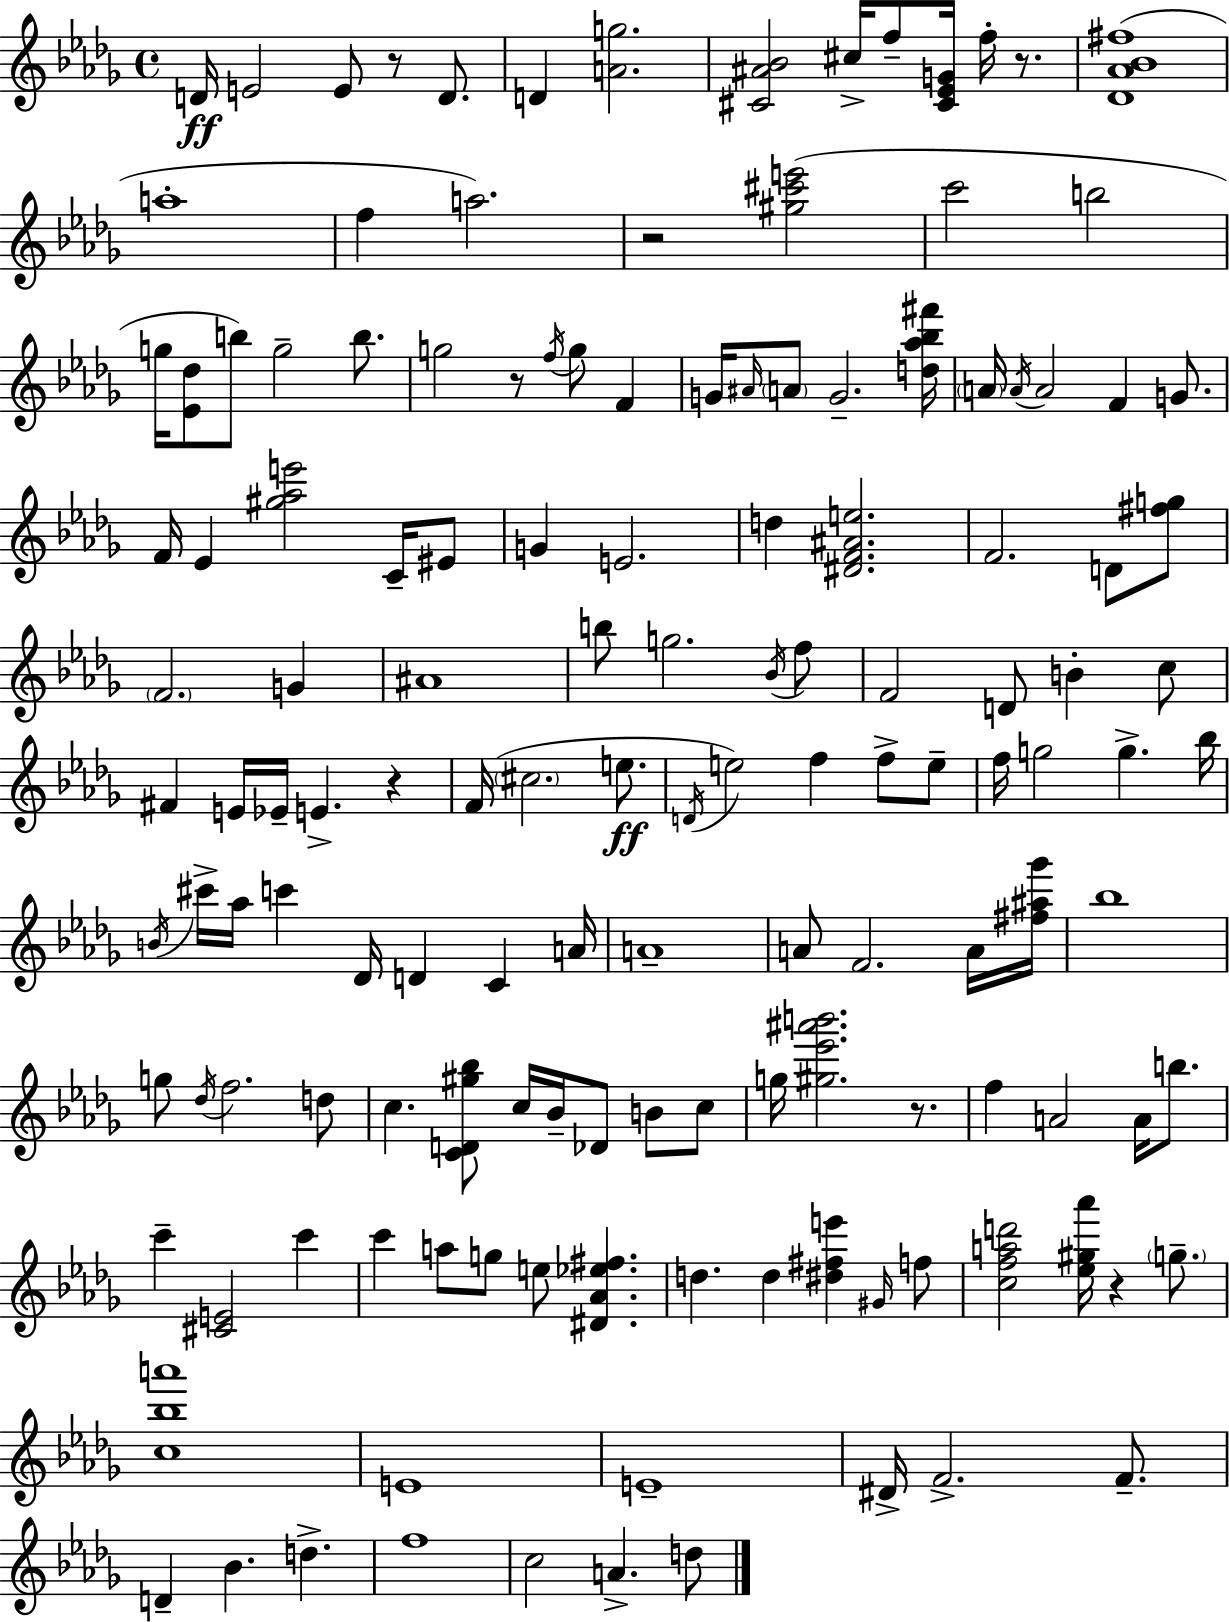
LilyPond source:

{
  \clef treble
  \time 4/4
  \defaultTimeSignature
  \key bes \minor
  d'16\ff e'2 e'8 r8 d'8. | d'4 <a' g''>2. | <cis' ais' bes'>2 cis''16-> f''8-- <cis' ees' g'>16 f''16-. r8. | <des' aes' bes' fis''>1( | \break a''1-. | f''4 a''2.) | r2 <gis'' cis''' e'''>2( | c'''2 b''2 | \break g''16 <ees' des''>8 b''8) g''2-- b''8. | g''2 r8 \acciaccatura { f''16 } g''8 f'4 | g'16 \grace { ais'16 } \parenthesize a'8 g'2.-- <d'' aes'' bes'' fis'''>16 | \parenthesize a'16 \acciaccatura { a'16 } a'2 f'4 g'8. | \break f'16 ees'4 <gis'' aes'' e'''>2 c'16-- eis'8 | g'4 e'2. | d''4 <dis' f' ais' e''>2. | f'2. d'8 <fis'' g''>8 | \break \parenthesize f'2. g'4 | ais'1 | b''8 g''2. \acciaccatura { bes'16 } f''8 | f'2 d'8 b'4-. c''8 | \break fis'4 e'16 ees'16-- e'4.-> r4 | f'16( \parenthesize cis''2. e''8.\ff | \acciaccatura { d'16 }) e''2 f''4 f''8-> e''8-- | f''16 g''2 g''4.-> bes''16 | \break \acciaccatura { b'16 } cis'''16-> aes''16 c'''4 des'16 d'4 c'4 a'16 | a'1-- | a'8 f'2. a'16 <fis'' ais'' ges'''>16 | bes''1 | \break g''8 \acciaccatura { des''16 } f''2. d''8 | c''4. <c' d' gis'' bes''>8 c''16 bes'16-- des'8 b'8 c''8 | g''16 <gis'' ees''' ais''' b'''>2. r8. | f''4 a'2 a'16 b''8. | \break c'''4-- <cis' e'>2 c'''4 | c'''4 a''8 g''8 e''8 <dis' aes' ees'' fis''>4. | d''4. d''4 <dis'' fis'' e'''>4 \grace { gis'16 } f''8 | <c'' f'' a'' d'''>2 <ees'' gis'' aes'''>16 r4 \parenthesize g''8.-- | \break <c'' bes'' a'''>1 | e'1 | e'1-- | dis'16-> f'2.-> f'8.-- | \break d'4-- bes'4. d''4.-> | f''1 | c''2 a'4.-> d''8 | \bar "|."
}